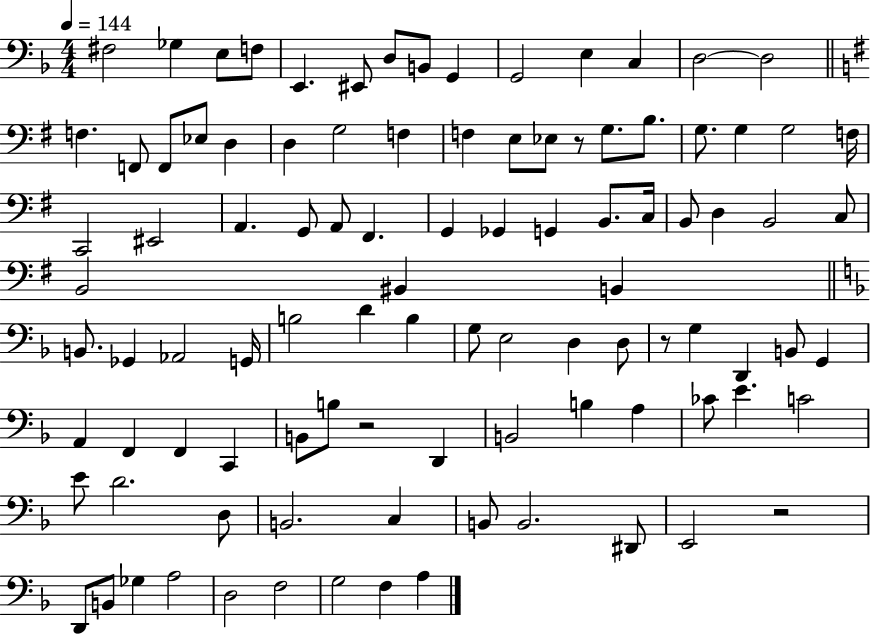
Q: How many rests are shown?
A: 4